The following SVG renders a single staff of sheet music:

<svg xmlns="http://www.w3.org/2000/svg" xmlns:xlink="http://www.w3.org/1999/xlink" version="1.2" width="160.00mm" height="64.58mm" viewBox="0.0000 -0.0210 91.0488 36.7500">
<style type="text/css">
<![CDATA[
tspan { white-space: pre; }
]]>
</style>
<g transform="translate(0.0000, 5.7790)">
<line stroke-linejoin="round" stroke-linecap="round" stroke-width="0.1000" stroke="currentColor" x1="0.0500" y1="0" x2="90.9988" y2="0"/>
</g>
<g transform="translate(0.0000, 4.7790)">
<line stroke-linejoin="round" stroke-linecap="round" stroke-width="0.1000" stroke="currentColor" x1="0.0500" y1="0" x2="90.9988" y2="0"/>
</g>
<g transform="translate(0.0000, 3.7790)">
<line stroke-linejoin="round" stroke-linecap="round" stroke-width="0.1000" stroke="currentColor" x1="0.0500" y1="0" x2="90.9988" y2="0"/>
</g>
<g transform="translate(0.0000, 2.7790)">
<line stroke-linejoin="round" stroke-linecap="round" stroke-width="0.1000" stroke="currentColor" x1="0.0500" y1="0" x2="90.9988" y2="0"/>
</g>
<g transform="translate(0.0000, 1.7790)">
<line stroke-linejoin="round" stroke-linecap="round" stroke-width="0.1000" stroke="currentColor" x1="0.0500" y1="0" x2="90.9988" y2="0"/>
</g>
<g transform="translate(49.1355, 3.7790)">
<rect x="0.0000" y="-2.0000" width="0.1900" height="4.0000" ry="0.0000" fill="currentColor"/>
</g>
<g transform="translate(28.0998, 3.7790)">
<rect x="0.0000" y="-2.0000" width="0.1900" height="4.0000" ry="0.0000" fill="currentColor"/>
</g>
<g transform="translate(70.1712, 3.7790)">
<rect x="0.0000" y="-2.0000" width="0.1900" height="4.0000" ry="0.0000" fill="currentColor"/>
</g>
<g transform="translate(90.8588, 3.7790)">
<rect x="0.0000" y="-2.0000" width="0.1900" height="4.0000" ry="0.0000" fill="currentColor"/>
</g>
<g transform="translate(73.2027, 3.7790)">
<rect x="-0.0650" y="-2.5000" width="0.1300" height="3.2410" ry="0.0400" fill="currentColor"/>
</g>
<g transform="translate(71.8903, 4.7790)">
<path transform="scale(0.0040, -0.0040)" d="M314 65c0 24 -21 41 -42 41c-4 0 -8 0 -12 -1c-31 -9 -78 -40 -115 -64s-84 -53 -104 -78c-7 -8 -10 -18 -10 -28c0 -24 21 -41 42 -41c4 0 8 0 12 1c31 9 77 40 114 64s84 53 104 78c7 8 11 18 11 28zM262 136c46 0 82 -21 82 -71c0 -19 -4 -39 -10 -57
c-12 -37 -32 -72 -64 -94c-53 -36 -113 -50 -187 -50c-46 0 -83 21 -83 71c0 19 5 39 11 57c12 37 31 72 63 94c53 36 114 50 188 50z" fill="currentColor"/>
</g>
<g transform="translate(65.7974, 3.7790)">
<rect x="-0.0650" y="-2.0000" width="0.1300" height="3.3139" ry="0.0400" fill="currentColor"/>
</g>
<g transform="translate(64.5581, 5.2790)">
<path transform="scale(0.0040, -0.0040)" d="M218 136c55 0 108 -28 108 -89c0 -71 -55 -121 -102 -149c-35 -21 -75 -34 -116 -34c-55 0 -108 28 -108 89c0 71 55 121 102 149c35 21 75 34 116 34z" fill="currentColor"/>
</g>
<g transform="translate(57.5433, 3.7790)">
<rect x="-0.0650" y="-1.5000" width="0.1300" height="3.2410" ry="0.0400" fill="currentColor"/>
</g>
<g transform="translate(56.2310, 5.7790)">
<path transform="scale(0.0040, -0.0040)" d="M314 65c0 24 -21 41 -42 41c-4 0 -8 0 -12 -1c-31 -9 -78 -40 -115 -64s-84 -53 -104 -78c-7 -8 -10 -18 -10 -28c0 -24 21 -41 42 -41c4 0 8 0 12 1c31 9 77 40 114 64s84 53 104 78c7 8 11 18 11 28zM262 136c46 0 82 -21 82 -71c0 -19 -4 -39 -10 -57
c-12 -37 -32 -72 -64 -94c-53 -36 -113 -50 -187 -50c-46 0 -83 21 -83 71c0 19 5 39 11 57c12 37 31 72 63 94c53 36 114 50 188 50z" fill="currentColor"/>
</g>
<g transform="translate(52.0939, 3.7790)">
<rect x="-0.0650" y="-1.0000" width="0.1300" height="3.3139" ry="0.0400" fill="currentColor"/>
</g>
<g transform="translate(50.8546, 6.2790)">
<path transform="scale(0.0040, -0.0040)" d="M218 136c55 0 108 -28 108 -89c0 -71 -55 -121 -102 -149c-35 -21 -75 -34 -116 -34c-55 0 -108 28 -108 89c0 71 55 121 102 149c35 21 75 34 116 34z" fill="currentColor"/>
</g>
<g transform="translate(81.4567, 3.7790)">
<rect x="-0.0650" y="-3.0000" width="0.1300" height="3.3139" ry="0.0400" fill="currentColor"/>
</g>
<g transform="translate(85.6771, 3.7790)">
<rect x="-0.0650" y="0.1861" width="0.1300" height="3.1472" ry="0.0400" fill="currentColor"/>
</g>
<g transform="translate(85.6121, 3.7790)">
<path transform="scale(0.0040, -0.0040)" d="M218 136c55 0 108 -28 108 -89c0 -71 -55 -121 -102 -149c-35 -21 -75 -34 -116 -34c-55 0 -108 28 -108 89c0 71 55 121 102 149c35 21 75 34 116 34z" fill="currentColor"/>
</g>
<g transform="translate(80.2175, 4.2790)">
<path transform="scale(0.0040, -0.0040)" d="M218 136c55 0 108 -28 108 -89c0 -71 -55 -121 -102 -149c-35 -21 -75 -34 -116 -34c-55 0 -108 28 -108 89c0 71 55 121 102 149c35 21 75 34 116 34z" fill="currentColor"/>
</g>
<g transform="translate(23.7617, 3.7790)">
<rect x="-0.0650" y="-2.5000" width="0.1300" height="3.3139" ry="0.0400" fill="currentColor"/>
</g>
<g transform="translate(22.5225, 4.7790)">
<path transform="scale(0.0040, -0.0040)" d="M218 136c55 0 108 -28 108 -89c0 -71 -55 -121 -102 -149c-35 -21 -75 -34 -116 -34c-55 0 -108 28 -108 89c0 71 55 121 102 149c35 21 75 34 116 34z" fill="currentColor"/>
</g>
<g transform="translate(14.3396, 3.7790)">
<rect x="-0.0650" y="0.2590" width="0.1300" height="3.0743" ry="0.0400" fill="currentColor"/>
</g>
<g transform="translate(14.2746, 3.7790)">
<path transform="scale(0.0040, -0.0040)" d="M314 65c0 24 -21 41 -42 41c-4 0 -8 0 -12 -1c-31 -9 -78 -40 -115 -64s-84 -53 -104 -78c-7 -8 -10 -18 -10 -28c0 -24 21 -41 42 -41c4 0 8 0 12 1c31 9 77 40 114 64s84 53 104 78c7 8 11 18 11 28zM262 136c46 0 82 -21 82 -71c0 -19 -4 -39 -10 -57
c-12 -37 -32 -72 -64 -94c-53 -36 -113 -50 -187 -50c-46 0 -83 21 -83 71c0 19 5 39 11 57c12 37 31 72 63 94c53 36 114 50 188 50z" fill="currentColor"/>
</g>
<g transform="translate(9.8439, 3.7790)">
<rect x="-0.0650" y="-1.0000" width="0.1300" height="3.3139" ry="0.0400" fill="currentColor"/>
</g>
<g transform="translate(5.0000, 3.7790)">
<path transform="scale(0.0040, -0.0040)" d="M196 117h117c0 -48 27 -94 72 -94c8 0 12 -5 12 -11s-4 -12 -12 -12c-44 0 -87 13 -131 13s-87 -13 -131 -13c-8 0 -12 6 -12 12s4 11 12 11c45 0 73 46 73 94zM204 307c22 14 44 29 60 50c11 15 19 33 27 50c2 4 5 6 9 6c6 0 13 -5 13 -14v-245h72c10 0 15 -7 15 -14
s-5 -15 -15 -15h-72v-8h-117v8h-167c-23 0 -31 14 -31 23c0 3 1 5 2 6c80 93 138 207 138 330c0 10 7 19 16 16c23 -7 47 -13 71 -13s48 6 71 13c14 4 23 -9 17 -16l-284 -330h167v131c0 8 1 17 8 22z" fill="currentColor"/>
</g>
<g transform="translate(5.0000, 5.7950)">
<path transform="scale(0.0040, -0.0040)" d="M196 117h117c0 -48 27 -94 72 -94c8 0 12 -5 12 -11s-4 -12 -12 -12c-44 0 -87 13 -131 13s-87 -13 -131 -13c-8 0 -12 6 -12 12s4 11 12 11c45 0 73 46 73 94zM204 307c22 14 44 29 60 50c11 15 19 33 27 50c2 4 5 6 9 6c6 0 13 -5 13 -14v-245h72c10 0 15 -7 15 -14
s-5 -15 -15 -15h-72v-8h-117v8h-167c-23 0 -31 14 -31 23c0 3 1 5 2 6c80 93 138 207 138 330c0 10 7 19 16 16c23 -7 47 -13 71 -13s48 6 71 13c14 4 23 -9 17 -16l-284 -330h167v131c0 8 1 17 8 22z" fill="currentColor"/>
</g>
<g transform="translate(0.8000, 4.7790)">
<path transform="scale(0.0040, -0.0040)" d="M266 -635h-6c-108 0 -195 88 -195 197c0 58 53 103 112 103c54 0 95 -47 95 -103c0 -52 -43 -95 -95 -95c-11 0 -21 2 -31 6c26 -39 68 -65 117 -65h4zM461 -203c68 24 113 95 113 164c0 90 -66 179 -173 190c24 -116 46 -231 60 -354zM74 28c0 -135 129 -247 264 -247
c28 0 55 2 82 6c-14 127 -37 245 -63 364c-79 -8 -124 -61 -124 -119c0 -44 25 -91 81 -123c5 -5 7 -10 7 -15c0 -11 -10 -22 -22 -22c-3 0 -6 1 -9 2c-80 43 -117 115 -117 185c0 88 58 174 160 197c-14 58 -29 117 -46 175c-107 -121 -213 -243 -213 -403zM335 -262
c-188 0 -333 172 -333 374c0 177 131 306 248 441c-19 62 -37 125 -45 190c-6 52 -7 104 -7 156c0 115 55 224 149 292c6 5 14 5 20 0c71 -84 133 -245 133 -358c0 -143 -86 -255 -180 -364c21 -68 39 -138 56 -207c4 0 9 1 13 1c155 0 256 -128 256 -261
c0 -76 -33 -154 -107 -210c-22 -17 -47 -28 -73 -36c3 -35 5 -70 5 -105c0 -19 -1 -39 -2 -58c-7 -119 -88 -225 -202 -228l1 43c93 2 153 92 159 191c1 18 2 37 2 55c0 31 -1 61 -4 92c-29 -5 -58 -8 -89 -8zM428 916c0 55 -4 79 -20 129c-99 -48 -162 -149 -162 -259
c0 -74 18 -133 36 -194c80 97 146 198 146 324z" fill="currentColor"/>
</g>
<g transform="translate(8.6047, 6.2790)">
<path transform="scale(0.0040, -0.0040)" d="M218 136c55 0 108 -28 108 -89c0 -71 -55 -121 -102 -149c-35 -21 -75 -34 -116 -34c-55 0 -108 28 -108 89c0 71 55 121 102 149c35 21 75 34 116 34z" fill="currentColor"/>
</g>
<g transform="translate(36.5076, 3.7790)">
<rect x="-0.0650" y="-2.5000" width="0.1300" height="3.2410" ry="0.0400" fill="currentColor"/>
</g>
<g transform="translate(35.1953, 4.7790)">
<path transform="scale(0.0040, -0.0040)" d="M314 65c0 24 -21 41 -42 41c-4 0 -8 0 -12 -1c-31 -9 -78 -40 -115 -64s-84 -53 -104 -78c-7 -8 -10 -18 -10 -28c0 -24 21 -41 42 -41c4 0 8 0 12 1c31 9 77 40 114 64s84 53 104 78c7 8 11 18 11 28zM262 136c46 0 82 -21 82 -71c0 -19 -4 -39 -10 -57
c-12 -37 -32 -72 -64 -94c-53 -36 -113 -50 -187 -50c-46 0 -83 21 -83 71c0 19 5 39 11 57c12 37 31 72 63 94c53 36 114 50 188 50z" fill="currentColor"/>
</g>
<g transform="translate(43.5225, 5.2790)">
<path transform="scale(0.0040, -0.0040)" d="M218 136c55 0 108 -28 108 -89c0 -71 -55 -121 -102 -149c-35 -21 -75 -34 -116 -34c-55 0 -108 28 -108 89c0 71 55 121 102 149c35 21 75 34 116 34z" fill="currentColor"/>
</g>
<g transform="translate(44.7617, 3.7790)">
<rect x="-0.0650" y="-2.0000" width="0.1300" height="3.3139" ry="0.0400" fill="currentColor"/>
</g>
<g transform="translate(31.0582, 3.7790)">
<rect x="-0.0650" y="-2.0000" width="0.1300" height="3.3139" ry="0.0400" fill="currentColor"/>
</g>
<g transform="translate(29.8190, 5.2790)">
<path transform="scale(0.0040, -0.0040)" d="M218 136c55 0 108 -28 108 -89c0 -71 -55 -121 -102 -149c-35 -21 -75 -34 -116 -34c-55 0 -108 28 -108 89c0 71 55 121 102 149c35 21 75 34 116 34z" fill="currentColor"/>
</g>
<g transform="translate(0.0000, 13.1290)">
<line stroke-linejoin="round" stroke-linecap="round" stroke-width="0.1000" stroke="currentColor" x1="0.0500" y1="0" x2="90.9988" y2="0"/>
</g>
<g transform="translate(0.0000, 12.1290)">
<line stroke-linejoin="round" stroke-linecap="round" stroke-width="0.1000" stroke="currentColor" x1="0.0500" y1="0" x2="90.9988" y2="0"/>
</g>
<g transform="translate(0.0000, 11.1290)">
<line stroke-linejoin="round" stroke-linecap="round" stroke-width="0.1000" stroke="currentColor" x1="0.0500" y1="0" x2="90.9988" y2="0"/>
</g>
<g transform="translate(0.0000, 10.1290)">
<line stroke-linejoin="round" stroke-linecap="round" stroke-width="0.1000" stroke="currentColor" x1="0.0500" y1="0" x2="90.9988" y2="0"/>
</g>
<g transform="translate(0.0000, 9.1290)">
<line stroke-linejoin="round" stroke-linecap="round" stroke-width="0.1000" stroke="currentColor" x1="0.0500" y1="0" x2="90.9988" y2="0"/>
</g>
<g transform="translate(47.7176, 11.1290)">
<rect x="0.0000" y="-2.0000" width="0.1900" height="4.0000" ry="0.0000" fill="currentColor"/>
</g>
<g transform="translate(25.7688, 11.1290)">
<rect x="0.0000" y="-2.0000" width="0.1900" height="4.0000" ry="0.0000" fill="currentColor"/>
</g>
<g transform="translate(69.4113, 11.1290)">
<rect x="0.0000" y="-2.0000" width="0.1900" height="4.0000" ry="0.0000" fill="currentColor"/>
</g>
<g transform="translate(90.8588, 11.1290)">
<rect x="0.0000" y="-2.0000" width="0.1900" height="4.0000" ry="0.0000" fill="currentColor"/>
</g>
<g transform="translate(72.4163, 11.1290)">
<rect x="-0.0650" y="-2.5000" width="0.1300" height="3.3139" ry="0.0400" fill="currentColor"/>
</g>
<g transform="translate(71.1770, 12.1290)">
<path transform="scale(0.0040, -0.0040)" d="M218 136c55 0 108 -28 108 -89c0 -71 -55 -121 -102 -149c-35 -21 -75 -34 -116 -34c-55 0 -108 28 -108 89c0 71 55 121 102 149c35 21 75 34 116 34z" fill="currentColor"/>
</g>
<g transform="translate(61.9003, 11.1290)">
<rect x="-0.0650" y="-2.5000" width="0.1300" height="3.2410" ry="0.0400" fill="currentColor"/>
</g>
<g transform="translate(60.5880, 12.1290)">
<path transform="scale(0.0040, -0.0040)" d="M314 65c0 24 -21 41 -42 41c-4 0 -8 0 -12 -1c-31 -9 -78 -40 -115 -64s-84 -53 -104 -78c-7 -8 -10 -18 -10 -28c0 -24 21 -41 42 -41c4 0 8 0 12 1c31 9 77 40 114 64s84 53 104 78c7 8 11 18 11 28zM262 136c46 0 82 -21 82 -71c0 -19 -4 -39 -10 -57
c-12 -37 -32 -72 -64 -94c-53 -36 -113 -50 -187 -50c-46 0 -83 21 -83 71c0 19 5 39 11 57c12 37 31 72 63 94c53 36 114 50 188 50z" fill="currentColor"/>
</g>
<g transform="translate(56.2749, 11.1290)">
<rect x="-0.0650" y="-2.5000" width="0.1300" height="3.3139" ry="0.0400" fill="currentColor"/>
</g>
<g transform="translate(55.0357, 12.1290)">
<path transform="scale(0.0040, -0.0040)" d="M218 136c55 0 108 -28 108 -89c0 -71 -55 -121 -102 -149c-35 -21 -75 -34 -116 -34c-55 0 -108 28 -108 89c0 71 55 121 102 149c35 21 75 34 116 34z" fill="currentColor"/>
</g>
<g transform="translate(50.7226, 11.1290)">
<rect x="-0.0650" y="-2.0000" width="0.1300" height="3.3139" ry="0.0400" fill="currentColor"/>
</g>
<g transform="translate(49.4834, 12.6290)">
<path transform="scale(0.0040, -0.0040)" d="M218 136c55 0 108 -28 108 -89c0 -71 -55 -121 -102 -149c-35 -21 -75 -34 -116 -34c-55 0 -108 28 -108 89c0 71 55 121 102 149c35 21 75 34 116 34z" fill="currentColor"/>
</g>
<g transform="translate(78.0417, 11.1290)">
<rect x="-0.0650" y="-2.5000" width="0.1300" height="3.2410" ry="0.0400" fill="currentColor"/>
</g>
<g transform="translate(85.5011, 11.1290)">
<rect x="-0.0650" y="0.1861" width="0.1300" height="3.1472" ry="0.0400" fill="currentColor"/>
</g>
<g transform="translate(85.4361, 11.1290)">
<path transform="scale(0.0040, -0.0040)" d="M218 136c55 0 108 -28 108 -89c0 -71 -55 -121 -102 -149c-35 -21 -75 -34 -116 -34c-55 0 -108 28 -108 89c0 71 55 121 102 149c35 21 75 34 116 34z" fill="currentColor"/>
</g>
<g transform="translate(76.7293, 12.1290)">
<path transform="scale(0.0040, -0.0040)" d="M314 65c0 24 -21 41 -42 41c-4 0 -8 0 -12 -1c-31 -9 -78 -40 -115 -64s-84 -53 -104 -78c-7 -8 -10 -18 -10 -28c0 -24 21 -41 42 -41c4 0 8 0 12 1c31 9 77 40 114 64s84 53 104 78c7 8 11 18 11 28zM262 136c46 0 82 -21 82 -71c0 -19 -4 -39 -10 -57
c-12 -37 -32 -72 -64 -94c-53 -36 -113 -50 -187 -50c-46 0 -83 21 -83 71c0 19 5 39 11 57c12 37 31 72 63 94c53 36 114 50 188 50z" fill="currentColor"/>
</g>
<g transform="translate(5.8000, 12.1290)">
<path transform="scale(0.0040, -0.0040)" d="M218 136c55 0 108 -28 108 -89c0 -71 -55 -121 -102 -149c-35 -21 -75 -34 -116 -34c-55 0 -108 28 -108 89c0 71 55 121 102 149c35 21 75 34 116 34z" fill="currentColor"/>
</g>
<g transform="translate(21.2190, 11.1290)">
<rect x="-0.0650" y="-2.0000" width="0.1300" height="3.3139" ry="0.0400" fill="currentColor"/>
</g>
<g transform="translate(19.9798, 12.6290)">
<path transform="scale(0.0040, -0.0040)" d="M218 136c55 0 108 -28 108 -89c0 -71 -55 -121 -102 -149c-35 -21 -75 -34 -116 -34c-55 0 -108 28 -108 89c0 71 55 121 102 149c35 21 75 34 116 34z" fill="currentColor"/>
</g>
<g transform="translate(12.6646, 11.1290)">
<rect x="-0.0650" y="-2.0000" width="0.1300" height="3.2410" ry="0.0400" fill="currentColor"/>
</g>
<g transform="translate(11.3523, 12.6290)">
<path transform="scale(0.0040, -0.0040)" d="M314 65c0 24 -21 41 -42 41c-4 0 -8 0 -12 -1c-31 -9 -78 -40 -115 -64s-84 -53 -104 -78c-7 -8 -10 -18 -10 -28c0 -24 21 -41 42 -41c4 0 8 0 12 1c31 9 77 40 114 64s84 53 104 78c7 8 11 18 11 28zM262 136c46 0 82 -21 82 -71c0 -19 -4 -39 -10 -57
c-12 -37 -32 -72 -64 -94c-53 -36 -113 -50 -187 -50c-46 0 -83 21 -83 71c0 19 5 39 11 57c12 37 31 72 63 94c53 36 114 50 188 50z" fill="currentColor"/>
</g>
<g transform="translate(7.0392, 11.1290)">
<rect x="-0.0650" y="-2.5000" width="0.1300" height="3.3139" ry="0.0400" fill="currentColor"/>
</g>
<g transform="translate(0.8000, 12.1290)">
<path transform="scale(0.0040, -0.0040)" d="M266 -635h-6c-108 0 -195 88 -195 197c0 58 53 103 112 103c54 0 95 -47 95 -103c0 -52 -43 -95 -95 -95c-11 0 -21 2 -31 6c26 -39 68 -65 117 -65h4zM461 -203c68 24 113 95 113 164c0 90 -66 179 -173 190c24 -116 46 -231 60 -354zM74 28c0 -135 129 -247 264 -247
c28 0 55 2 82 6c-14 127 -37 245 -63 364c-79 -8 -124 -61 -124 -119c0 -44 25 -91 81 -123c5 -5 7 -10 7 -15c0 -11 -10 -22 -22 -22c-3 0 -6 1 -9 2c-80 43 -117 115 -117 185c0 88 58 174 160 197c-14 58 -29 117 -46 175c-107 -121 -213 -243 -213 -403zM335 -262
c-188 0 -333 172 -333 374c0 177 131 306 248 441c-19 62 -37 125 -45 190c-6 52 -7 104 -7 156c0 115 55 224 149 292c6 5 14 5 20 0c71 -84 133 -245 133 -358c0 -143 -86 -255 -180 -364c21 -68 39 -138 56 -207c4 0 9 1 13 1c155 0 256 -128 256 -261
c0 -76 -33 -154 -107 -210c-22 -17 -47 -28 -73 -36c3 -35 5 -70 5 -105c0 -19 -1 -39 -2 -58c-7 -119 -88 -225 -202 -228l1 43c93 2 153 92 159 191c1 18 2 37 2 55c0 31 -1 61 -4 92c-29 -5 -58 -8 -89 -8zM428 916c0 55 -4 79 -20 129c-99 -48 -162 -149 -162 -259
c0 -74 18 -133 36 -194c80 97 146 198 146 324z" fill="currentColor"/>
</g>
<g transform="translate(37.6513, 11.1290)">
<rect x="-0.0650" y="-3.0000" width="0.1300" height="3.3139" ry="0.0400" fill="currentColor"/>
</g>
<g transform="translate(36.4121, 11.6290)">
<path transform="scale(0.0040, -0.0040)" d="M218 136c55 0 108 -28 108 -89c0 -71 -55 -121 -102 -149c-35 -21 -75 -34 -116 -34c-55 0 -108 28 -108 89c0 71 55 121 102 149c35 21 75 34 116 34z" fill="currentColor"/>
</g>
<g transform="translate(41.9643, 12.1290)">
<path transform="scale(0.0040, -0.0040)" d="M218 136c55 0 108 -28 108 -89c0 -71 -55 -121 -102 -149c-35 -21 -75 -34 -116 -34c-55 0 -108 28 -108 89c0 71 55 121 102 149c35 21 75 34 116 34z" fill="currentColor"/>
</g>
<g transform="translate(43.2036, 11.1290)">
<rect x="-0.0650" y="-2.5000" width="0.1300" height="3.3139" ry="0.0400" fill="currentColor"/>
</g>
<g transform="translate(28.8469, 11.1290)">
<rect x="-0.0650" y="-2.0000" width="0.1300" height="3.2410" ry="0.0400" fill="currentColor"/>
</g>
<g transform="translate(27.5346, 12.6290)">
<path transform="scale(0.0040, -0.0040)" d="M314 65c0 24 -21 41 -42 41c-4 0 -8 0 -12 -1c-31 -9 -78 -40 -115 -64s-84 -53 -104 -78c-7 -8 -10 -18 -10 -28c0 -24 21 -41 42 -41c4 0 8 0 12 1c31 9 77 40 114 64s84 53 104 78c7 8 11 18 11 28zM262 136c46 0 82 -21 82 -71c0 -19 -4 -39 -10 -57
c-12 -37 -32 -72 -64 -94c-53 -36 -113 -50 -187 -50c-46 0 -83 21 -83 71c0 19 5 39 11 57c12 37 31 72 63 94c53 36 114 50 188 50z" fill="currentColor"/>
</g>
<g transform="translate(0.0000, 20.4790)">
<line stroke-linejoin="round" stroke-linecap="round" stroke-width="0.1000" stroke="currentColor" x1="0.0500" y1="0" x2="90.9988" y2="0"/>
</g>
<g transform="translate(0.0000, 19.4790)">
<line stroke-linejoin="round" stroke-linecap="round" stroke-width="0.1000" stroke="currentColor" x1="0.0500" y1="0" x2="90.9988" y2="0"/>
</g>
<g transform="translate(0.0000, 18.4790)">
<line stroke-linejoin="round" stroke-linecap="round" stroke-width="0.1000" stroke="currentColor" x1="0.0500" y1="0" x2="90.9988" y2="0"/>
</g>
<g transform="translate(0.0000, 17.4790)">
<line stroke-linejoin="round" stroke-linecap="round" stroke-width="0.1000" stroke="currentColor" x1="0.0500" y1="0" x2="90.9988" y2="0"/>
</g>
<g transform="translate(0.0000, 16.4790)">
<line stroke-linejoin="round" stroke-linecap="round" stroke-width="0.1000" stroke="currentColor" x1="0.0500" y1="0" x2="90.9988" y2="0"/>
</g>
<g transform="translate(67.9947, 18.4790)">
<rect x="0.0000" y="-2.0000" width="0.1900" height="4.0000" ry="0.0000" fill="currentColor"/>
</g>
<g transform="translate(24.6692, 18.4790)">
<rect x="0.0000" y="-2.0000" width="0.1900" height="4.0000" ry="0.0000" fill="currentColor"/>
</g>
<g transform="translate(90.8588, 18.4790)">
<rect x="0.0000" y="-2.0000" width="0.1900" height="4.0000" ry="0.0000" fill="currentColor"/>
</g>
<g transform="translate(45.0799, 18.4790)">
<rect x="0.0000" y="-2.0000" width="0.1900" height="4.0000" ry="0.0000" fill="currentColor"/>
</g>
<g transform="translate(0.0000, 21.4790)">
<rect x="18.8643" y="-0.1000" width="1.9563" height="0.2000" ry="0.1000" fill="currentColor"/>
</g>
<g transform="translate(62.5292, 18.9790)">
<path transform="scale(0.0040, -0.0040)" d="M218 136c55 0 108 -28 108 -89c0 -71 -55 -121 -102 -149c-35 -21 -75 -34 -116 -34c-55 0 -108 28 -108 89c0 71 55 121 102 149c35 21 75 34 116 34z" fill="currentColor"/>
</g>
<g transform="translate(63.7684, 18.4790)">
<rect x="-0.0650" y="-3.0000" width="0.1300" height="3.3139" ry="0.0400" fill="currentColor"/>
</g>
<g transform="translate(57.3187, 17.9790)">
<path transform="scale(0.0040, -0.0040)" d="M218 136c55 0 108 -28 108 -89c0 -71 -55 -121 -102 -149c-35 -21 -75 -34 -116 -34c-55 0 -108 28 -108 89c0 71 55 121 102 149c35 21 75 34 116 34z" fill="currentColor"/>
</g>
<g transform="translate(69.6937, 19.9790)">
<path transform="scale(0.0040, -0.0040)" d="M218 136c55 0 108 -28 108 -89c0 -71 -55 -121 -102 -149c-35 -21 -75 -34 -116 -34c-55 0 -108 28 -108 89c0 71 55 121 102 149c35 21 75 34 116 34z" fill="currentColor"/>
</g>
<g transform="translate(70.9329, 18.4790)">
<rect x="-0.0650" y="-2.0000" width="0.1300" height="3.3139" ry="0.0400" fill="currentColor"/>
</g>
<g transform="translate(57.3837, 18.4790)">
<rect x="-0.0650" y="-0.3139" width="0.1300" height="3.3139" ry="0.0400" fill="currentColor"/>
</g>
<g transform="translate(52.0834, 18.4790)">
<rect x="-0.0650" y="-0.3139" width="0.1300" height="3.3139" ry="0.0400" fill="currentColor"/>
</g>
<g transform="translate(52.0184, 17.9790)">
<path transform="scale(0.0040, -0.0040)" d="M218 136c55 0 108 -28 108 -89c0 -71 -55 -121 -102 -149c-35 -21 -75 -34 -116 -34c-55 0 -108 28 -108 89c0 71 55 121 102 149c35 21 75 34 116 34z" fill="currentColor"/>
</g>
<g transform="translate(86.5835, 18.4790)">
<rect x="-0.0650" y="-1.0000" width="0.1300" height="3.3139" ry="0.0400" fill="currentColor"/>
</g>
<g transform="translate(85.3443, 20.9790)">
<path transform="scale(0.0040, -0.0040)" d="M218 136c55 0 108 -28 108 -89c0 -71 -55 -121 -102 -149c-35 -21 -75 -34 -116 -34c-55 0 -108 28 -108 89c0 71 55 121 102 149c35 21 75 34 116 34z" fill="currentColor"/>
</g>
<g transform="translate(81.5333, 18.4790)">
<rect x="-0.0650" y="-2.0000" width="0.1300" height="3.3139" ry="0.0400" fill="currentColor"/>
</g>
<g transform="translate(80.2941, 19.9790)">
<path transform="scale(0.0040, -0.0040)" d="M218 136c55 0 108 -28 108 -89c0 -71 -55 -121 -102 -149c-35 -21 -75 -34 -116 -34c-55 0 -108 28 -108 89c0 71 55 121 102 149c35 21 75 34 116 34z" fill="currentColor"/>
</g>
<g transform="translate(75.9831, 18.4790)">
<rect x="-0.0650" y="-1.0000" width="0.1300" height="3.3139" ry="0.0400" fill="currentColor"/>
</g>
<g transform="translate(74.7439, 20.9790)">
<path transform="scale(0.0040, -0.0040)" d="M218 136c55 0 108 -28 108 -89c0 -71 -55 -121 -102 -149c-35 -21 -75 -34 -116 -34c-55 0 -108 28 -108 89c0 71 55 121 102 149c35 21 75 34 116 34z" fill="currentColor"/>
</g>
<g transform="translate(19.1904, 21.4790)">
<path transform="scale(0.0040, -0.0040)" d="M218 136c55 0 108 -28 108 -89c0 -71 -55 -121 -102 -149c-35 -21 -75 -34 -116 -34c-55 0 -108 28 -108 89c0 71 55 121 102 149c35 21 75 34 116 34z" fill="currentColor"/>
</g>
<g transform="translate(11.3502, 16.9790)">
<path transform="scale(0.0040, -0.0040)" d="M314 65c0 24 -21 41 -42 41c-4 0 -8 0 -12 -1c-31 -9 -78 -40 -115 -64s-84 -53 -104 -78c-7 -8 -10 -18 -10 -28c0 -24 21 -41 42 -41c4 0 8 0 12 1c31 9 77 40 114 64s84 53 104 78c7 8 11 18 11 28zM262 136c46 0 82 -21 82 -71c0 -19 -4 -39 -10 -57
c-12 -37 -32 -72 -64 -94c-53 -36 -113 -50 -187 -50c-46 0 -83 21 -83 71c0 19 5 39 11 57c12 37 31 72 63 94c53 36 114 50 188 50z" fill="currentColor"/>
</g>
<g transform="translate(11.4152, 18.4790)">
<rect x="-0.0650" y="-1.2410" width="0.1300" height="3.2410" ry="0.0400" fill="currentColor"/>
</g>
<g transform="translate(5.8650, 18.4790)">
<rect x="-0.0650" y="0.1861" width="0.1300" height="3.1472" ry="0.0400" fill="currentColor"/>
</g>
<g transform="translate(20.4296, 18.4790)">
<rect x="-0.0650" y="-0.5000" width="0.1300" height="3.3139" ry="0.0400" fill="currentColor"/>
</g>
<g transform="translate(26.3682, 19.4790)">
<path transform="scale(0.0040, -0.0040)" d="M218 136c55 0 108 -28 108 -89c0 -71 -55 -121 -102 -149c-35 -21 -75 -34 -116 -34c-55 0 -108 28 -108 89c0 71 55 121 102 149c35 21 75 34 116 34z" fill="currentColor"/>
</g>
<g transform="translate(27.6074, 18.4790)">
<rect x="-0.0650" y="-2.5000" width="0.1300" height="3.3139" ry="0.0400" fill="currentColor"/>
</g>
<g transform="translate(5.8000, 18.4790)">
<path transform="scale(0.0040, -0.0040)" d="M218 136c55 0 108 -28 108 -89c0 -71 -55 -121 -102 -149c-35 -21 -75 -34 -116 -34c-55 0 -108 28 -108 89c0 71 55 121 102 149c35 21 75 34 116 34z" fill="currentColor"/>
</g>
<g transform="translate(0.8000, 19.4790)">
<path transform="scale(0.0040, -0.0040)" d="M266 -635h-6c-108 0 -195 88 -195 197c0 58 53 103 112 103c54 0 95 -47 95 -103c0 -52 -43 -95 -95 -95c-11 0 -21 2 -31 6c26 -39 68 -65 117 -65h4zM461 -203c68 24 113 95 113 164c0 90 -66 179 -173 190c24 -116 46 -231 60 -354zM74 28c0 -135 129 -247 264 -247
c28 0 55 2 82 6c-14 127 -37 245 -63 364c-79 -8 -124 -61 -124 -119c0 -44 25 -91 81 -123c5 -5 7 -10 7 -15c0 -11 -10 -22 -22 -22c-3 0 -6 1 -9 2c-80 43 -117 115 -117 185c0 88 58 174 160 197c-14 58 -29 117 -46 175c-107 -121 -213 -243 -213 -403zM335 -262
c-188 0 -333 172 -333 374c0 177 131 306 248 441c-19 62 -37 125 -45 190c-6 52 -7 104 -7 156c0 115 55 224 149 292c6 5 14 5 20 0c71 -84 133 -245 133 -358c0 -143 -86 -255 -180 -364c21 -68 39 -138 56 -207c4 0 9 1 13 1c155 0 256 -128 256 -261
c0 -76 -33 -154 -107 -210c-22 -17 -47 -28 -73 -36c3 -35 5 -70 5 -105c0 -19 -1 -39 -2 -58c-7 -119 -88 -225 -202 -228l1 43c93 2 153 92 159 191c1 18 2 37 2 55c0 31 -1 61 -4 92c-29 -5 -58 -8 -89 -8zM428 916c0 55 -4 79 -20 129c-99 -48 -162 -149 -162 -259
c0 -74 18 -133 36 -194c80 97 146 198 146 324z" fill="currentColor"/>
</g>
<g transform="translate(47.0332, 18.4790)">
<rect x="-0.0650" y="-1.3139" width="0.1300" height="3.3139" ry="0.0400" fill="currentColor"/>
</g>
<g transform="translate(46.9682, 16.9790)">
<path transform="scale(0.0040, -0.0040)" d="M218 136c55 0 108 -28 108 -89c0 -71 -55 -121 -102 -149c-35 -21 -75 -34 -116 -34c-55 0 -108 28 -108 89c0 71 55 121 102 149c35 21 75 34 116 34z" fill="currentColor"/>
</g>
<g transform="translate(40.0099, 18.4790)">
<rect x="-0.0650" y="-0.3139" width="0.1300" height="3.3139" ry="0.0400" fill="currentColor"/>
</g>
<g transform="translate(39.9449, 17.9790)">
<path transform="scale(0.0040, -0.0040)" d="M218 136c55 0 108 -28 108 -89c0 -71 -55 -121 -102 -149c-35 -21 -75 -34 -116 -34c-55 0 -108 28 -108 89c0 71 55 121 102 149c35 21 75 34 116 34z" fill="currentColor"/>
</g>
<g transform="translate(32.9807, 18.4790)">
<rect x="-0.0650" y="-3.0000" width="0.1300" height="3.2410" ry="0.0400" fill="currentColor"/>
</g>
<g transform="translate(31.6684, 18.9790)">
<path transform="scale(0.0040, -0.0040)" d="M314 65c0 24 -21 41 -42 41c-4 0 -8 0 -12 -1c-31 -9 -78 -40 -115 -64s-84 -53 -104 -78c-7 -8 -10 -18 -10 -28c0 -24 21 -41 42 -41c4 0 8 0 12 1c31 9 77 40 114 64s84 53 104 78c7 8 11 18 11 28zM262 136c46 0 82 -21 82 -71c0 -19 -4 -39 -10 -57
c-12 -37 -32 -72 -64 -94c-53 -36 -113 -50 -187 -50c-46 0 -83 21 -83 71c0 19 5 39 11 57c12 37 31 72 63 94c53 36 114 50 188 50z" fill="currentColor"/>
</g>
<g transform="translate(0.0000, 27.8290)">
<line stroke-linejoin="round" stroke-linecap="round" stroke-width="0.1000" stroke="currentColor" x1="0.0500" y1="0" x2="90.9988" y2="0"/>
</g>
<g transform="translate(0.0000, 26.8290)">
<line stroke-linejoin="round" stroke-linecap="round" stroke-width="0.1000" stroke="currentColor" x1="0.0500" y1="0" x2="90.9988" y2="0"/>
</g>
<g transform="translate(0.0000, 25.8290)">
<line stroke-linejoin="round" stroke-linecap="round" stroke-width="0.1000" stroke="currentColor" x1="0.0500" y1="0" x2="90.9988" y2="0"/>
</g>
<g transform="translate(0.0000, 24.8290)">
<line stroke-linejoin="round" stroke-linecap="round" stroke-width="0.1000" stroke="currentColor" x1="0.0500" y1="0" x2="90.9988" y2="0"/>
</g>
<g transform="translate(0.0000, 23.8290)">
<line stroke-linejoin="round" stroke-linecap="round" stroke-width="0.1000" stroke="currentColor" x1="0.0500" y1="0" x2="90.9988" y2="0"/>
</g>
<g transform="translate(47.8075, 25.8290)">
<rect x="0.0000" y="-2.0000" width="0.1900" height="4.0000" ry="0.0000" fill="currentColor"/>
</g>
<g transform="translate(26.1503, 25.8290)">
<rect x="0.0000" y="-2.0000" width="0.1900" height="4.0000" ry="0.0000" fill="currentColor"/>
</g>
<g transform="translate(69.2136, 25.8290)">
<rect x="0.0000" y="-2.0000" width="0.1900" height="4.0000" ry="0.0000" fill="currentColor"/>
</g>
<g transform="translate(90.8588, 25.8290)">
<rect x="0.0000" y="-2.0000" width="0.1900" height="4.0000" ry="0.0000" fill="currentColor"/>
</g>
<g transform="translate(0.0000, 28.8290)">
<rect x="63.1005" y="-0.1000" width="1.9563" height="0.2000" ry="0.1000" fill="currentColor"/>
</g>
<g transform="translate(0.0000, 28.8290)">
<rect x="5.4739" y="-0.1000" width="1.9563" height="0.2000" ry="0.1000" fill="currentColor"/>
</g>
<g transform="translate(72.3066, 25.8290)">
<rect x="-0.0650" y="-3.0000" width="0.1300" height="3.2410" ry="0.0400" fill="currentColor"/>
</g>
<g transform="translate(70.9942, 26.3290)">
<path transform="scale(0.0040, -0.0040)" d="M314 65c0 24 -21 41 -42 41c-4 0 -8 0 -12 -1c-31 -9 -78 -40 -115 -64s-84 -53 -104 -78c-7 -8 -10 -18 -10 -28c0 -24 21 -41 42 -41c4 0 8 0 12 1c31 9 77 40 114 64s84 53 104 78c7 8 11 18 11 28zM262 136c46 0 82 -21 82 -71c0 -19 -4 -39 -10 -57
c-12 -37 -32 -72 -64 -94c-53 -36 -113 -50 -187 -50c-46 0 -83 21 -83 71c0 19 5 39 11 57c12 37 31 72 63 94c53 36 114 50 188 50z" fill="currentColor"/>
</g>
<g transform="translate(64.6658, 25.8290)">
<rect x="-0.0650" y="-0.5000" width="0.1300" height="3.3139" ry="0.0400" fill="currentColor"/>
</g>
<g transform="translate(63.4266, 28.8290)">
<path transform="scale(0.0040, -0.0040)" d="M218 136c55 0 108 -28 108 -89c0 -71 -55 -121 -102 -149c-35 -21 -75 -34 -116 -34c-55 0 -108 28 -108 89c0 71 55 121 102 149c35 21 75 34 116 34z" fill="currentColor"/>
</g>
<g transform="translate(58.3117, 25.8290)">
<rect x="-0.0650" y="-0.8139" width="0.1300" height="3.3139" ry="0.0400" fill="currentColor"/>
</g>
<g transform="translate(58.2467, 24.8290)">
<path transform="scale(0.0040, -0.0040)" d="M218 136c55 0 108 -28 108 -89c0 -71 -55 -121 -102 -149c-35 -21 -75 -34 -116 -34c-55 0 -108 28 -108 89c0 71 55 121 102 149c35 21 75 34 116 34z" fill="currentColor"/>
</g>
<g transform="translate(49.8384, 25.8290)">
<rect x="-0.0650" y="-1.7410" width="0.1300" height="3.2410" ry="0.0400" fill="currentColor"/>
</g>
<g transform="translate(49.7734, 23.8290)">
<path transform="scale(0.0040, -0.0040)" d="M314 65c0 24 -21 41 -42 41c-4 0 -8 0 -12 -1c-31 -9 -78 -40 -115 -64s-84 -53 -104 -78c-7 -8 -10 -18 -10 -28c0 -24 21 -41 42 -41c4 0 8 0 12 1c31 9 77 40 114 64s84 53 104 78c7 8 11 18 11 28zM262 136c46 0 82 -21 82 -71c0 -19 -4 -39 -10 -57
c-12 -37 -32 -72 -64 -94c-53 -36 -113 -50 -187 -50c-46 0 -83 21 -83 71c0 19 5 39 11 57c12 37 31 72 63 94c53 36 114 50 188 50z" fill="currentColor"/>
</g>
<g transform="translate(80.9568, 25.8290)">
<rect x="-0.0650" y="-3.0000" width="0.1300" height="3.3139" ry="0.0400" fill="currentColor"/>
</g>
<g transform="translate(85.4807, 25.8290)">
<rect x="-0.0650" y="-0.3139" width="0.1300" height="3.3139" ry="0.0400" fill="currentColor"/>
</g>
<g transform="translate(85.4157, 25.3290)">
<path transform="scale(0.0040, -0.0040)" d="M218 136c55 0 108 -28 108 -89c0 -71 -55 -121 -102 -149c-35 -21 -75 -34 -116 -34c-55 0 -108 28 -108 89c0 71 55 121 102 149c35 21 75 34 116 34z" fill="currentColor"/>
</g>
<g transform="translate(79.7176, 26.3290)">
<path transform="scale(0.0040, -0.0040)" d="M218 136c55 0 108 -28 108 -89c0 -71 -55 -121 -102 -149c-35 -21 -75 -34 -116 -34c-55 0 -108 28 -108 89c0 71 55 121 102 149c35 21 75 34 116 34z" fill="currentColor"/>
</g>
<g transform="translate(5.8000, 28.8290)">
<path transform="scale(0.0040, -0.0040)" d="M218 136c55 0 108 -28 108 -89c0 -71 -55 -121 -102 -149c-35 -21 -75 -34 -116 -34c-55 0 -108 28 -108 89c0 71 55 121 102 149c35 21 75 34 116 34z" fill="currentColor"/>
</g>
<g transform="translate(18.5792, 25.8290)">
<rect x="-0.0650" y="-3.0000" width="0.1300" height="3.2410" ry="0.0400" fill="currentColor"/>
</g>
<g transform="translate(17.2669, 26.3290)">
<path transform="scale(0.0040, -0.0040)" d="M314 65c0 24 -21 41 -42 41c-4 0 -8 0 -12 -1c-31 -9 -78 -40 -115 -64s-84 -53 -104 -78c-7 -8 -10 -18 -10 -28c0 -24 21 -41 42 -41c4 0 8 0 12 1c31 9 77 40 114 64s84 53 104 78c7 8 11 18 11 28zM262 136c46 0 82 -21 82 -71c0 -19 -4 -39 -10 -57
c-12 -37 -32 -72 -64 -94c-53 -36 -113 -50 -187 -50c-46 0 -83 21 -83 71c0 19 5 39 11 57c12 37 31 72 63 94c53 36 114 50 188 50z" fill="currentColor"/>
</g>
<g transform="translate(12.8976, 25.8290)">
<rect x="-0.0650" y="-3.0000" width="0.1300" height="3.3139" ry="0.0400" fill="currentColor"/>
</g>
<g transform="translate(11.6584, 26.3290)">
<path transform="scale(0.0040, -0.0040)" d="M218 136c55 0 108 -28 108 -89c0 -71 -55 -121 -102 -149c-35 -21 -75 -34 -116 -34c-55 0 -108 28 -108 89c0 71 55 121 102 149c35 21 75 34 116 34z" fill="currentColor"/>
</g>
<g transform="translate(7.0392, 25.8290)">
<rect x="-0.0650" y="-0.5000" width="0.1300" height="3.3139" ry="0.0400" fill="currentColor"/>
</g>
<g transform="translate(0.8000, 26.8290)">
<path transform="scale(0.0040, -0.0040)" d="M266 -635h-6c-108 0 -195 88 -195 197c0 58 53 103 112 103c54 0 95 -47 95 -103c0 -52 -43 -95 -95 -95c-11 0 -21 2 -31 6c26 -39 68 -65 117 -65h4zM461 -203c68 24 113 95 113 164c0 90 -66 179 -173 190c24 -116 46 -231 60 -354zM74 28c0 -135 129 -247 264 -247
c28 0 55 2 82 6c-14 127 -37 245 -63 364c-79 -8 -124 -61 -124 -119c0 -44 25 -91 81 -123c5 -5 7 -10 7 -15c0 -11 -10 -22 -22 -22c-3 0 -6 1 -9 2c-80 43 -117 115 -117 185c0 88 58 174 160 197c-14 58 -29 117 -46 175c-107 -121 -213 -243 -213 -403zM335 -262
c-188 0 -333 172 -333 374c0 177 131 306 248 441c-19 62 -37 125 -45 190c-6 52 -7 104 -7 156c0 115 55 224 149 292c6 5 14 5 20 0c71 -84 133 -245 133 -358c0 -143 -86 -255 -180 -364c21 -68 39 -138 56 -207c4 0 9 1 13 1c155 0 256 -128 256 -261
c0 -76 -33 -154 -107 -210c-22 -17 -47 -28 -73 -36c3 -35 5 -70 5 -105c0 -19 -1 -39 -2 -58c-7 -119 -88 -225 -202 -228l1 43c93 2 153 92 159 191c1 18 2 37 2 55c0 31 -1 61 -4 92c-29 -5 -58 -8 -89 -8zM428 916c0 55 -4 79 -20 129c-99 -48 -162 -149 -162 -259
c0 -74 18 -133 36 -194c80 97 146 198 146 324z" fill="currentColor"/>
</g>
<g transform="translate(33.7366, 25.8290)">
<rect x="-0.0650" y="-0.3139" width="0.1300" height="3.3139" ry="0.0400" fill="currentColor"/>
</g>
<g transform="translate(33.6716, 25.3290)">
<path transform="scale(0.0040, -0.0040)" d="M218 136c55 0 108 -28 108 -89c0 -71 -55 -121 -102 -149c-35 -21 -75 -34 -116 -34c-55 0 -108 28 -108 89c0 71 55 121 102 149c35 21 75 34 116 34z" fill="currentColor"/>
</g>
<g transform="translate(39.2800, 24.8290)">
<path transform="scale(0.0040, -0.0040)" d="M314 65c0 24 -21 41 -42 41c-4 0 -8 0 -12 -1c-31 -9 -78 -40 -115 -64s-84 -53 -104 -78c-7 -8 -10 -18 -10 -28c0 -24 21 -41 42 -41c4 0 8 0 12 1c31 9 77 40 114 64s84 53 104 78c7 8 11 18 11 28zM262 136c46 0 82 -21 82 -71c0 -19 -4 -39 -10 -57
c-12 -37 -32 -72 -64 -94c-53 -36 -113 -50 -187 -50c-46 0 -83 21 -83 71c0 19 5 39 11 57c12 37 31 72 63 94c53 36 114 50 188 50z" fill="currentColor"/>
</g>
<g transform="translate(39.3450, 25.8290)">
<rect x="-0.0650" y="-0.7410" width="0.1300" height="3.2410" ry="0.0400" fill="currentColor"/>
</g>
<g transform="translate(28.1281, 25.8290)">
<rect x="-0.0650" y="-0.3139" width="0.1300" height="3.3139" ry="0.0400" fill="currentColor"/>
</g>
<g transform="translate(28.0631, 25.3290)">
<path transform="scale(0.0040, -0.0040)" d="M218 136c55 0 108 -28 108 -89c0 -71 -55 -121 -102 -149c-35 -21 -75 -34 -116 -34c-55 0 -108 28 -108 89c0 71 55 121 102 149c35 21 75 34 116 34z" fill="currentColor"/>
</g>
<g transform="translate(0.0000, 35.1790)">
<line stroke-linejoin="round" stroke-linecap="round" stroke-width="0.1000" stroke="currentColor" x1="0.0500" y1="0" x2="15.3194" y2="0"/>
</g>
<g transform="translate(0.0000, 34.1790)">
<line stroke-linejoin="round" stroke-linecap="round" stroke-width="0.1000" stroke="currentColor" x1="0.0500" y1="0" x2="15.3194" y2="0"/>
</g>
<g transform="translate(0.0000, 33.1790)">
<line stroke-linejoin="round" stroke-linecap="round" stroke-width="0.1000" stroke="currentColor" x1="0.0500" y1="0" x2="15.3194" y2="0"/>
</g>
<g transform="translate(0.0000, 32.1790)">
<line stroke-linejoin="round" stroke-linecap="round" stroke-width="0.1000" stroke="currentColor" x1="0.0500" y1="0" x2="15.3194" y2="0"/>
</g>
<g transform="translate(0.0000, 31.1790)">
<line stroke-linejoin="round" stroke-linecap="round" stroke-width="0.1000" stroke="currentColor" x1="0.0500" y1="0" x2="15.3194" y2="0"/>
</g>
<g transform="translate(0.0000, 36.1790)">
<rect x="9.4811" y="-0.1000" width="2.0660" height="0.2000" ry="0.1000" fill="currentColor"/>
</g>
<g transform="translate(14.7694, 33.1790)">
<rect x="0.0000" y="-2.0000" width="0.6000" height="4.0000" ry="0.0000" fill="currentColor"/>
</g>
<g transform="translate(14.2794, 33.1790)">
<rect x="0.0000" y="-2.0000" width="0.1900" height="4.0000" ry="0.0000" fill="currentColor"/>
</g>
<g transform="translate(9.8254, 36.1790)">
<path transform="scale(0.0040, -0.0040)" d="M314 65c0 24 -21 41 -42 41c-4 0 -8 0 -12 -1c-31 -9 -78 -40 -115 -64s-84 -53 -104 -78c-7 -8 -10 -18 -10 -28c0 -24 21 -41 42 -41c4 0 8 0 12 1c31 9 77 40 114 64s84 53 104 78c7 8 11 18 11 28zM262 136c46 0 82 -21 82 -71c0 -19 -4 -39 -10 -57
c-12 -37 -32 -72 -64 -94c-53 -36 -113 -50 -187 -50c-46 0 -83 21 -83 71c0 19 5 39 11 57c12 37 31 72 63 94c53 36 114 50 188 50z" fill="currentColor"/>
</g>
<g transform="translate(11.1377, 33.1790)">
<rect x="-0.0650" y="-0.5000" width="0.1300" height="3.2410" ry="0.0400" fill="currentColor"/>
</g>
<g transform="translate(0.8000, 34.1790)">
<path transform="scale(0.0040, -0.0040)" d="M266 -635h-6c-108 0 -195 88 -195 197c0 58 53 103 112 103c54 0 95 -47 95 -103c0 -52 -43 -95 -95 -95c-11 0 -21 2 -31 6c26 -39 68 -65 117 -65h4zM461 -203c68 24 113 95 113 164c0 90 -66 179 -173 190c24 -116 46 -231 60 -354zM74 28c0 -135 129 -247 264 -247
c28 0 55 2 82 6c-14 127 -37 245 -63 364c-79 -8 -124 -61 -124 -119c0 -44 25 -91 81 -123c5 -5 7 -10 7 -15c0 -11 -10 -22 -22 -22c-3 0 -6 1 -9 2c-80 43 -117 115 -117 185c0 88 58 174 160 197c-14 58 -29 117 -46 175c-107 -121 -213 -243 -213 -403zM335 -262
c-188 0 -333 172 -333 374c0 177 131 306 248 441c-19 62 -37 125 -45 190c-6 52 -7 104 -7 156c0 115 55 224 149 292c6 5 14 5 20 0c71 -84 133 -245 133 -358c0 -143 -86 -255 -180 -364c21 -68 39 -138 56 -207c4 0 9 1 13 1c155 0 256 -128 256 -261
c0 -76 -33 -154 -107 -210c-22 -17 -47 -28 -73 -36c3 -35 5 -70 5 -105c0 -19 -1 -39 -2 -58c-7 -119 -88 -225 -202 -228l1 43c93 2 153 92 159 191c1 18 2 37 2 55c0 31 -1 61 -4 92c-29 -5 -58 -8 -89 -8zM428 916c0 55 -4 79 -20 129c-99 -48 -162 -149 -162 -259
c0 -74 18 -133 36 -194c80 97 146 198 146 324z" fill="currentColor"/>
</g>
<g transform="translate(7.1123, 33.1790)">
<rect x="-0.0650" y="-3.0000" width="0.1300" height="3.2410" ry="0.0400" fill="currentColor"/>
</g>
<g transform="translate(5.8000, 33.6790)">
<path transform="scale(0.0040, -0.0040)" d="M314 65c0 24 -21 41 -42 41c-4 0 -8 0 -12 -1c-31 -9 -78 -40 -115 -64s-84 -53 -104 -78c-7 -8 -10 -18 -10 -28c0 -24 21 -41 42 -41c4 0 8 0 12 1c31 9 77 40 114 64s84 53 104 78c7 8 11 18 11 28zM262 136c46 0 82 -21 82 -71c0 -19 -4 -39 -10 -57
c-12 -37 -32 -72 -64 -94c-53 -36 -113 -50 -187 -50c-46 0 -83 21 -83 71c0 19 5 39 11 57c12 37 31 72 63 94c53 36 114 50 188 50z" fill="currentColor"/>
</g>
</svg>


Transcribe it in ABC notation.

X:1
T:
M:4/4
L:1/8
K:C
D2 B4 G2 | F2 G4 F2 | D2 E4 F2 | G4 A2 B2 |
G2 F4 F2 | F4 A2 G2 | F2 G2 G4 | G2 G4 B2 |
B2 e4 C2 | G2 A4 c2 | e2 c2 c2 A2 | F2 D2 F2 D2 |
C2 A2 A4 | c2 c2 d4 | f4 d2 C2 | A4 A2 c2 |
A4 C4 |]